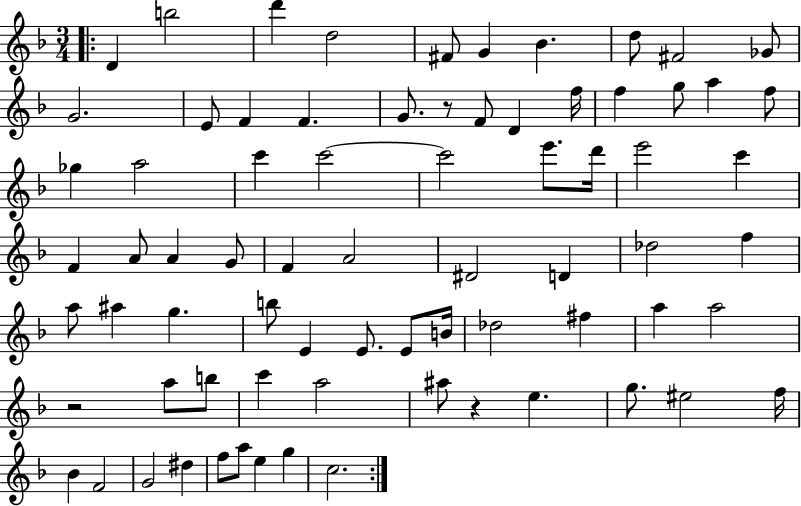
{
  \clef treble
  \numericTimeSignature
  \time 3/4
  \key f \major
  \repeat volta 2 { \bar ".|:" d'4 b''2 | d'''4 d''2 | fis'8 g'4 bes'4. | d''8 fis'2 ges'8 | \break g'2. | e'8 f'4 f'4. | g'8. r8 f'8 d'4 f''16 | f''4 g''8 a''4 f''8 | \break ges''4 a''2 | c'''4 c'''2~ | c'''2 e'''8. d'''16 | e'''2 c'''4 | \break f'4 a'8 a'4 g'8 | f'4 a'2 | dis'2 d'4 | des''2 f''4 | \break a''8 ais''4 g''4. | b''8 e'4 e'8. e'8 b'16 | des''2 fis''4 | a''4 a''2 | \break r2 a''8 b''8 | c'''4 a''2 | ais''8 r4 e''4. | g''8. eis''2 f''16 | \break bes'4 f'2 | g'2 dis''4 | f''8 a''8 e''4 g''4 | c''2. | \break }
}